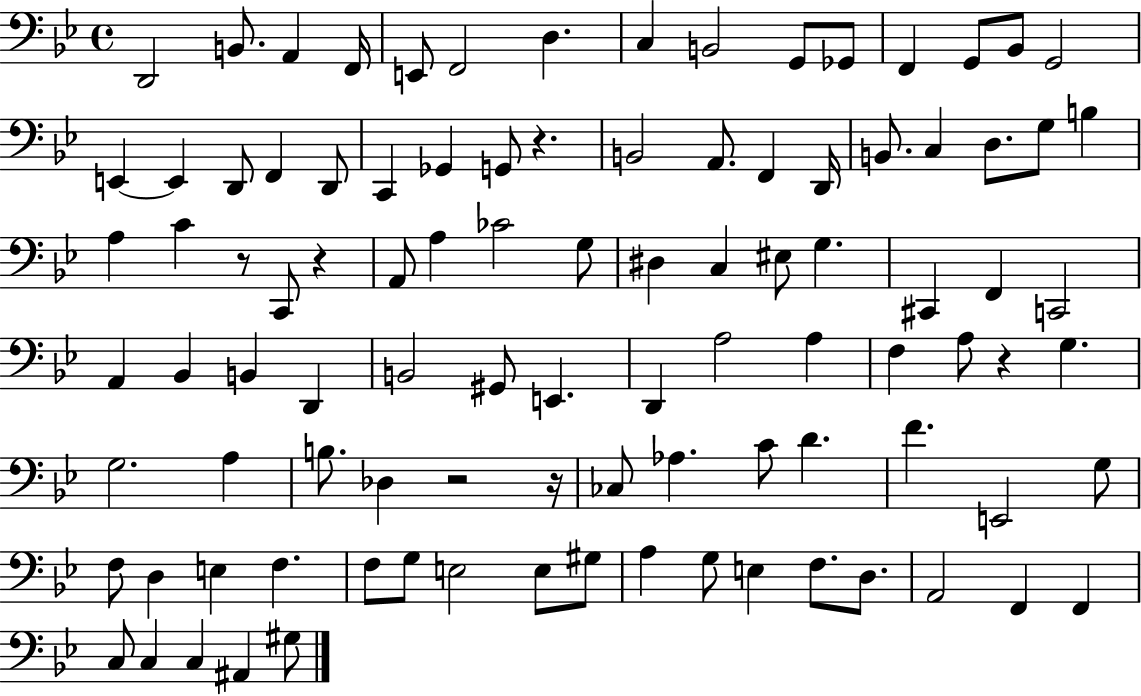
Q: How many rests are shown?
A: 6